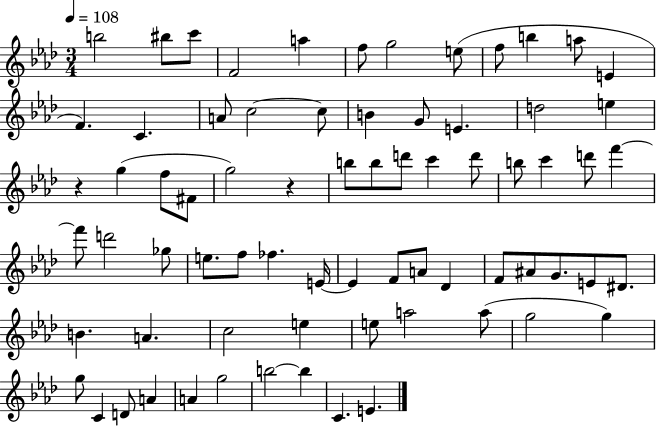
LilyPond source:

{
  \clef treble
  \numericTimeSignature
  \time 3/4
  \key aes \major
  \tempo 4 = 108
  b''2 bis''8 c'''8 | f'2 a''4 | f''8 g''2 e''8( | f''8 b''4 a''8 e'4 | \break f'4.) c'4. | a'8 c''2~ c''8 | b'4 g'8 e'4. | d''2 e''4 | \break r4 g''4( f''8 fis'8 | g''2) r4 | b''8 b''8 d'''8 c'''4 d'''8 | b''8 c'''4 d'''8 f'''4~ | \break f'''8 d'''2 ges''8 | e''8. f''8 fes''4. e'16~ | e'4 f'8 a'8 des'4 | f'8 ais'8 g'8. e'8 dis'8. | \break b'4. a'4. | c''2 e''4 | e''8 a''2 a''8( | g''2 g''4) | \break g''8 c'4 d'8 a'4 | a'4 g''2 | b''2~ b''4 | c'4. e'4. | \break \bar "|."
}